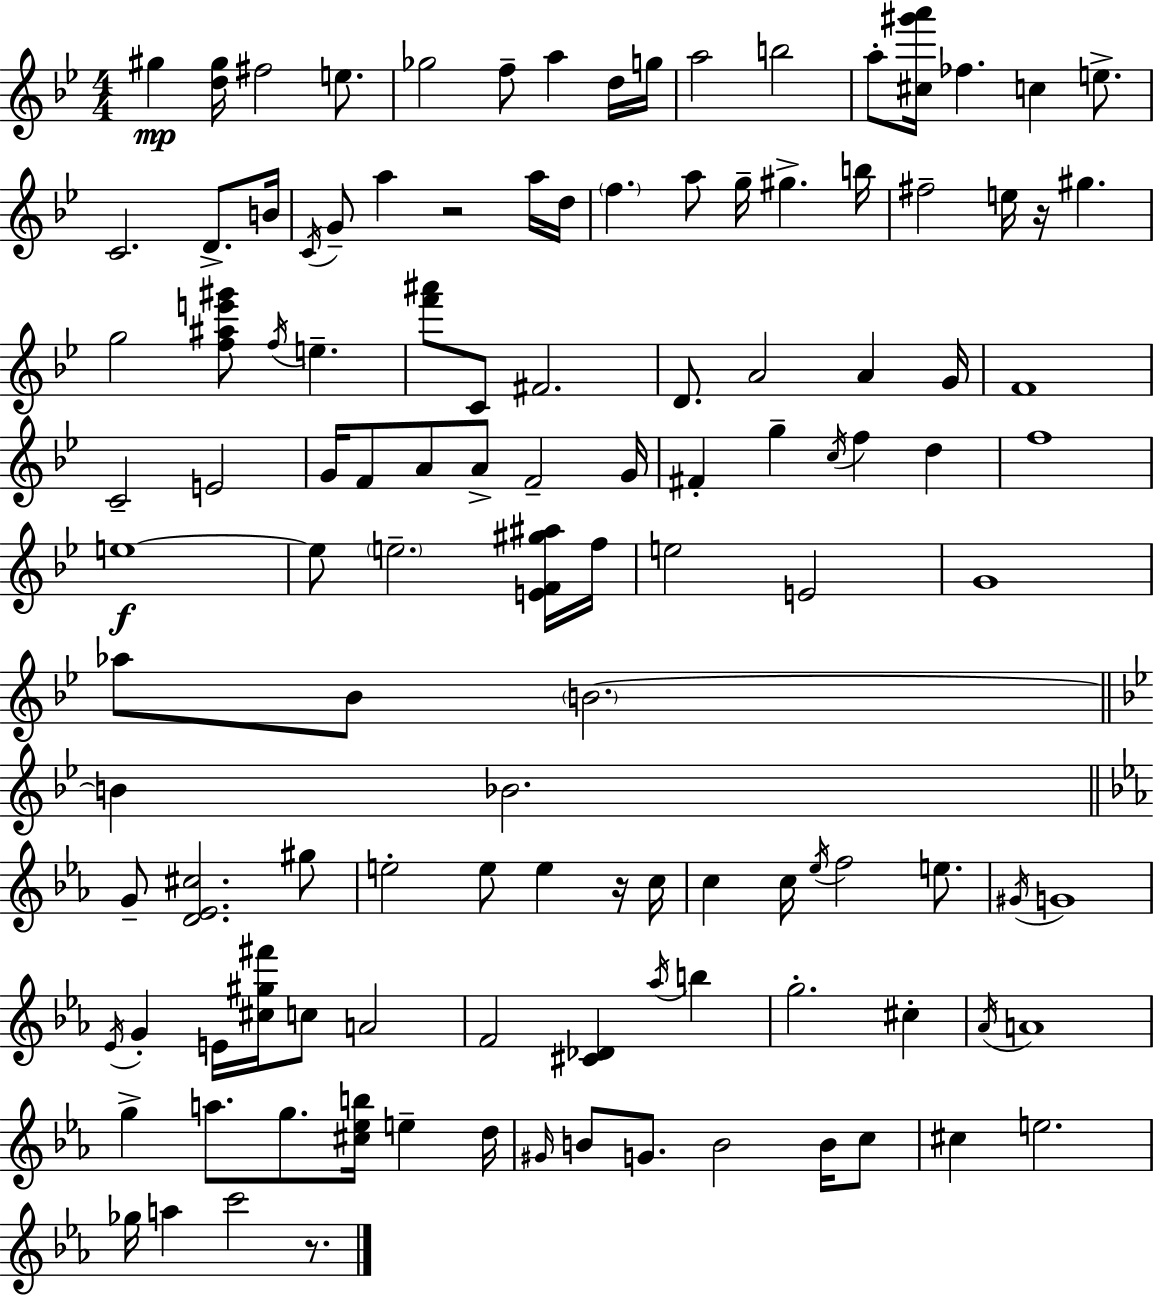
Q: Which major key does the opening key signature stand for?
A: Bb major